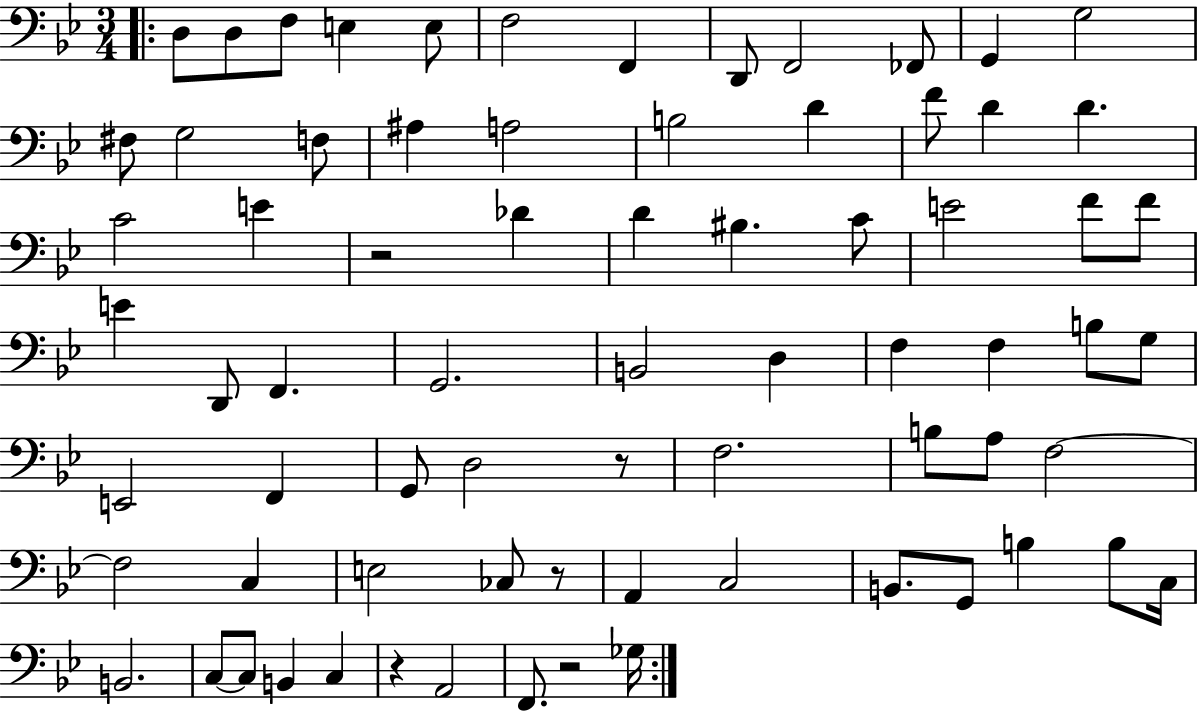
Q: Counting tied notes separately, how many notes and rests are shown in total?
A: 73